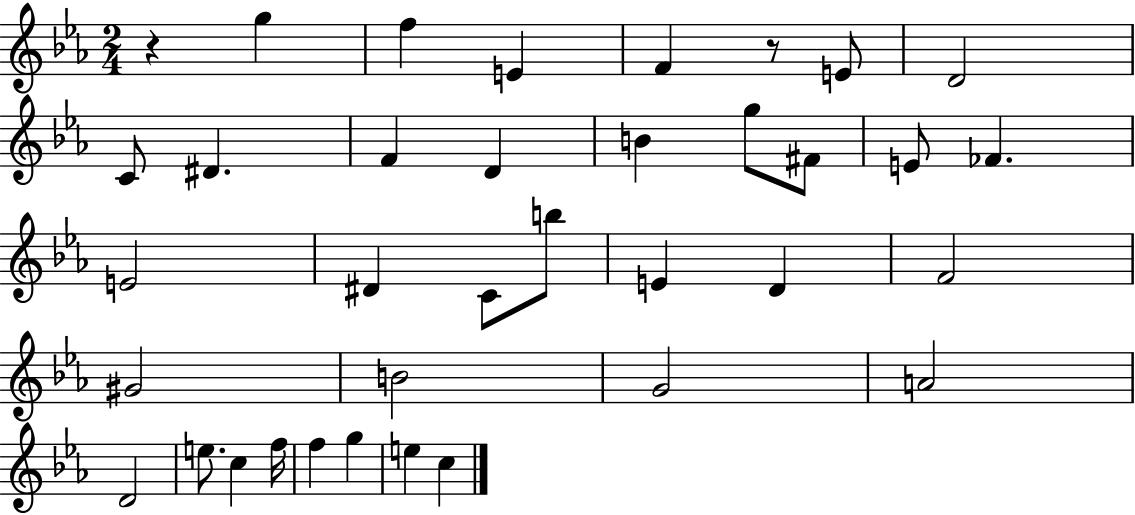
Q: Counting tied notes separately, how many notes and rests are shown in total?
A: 36